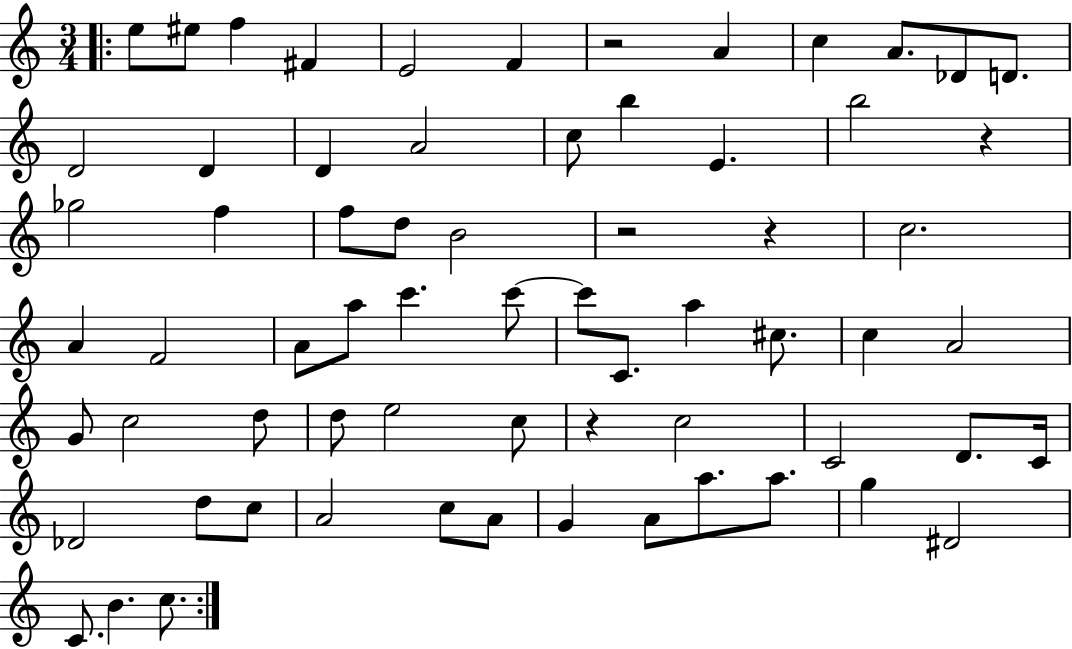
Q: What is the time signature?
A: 3/4